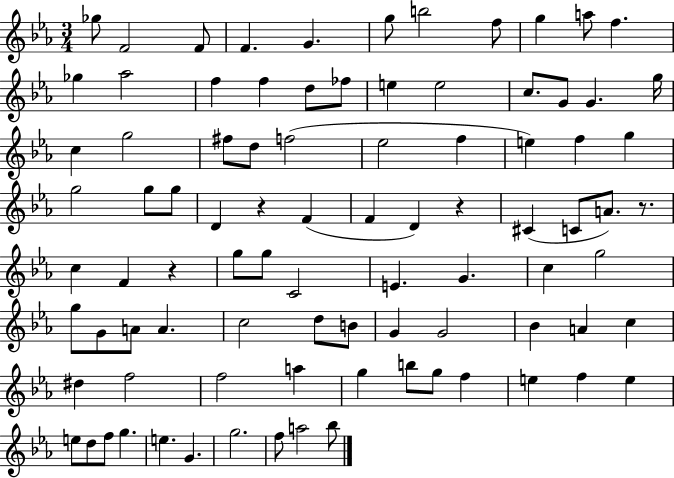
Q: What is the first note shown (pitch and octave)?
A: Gb5